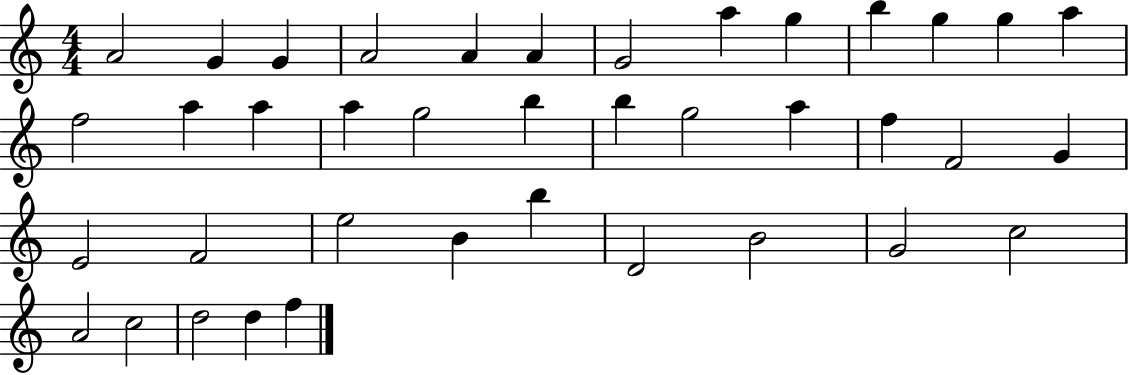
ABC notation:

X:1
T:
M:4/4
L:1/8
K:C
A4 G2 G2 | A4 A2 A2 | G4 a2 g2 | b2 g2 g2 a2 |
f4 a2 a2 | a2 g4 b2 | b2 g4 a2 | f2 F4 G2 |
E4 F4 | e4 B2 b2 | D4 B4 | G4 c4 |
A4 c4 | d4 d2 f2 |]